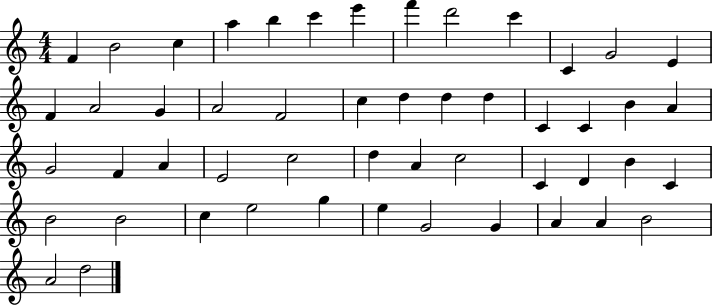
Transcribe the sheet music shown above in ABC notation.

X:1
T:
M:4/4
L:1/8
K:C
F2 B4 c2 | a2 b2 c'2 e'2 | f'2 d'4 c'2 | C2 G4 E2 |
F2 A4 G2 | A4 F4 | c2 d2 d2 d2 | C2 C2 B2 A2 |
G4 F2 A2 | E4 c4 | d2 A2 c4 | C2 D2 B2 C2 |
B4 B4 | c2 e4 g2 | e2 G4 G2 | A2 A2 B4 |
A4 d4 |]